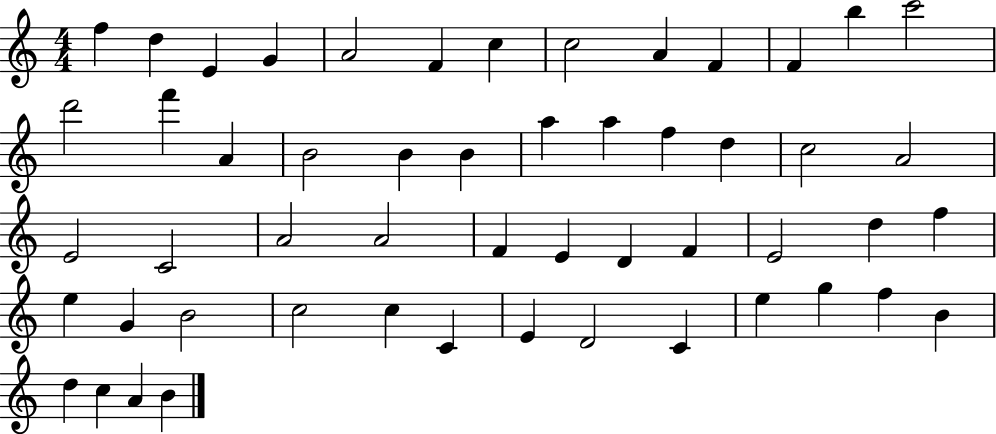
{
  \clef treble
  \numericTimeSignature
  \time 4/4
  \key c \major
  f''4 d''4 e'4 g'4 | a'2 f'4 c''4 | c''2 a'4 f'4 | f'4 b''4 c'''2 | \break d'''2 f'''4 a'4 | b'2 b'4 b'4 | a''4 a''4 f''4 d''4 | c''2 a'2 | \break e'2 c'2 | a'2 a'2 | f'4 e'4 d'4 f'4 | e'2 d''4 f''4 | \break e''4 g'4 b'2 | c''2 c''4 c'4 | e'4 d'2 c'4 | e''4 g''4 f''4 b'4 | \break d''4 c''4 a'4 b'4 | \bar "|."
}